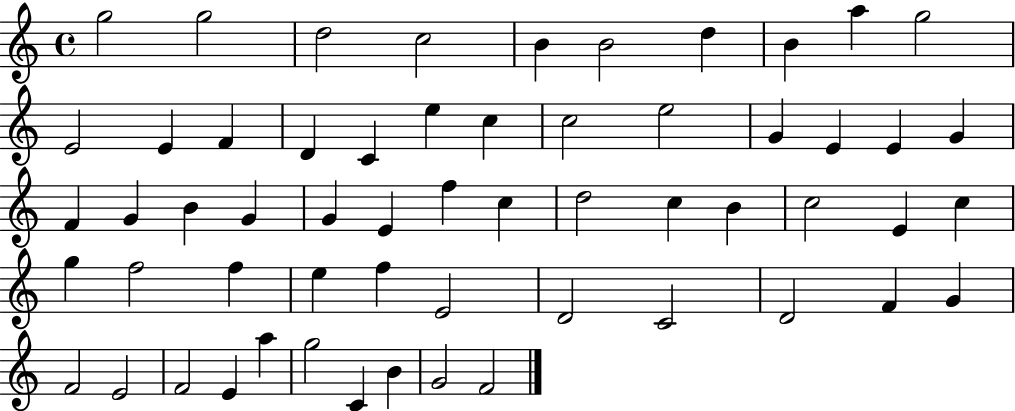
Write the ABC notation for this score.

X:1
T:
M:C
L:1/8
K:C
g4 g4 | d4 c4 | B2 B4 d2 | B2 a2 g4 |
E4 E2 F2 | D2 C2 e2 c2 | c4 e4 | G2 E2 E2 G2 |
F2 G2 B2 G2 | G2 E2 f2 c2 | d4 c2 B2 | c4 E2 c2 |
g2 f4 f2 | e2 f2 E4 | D4 C4 | D4 F2 G2 |
F4 E4 | F4 E2 a2 | g4 C2 B2 | G4 F4 |]